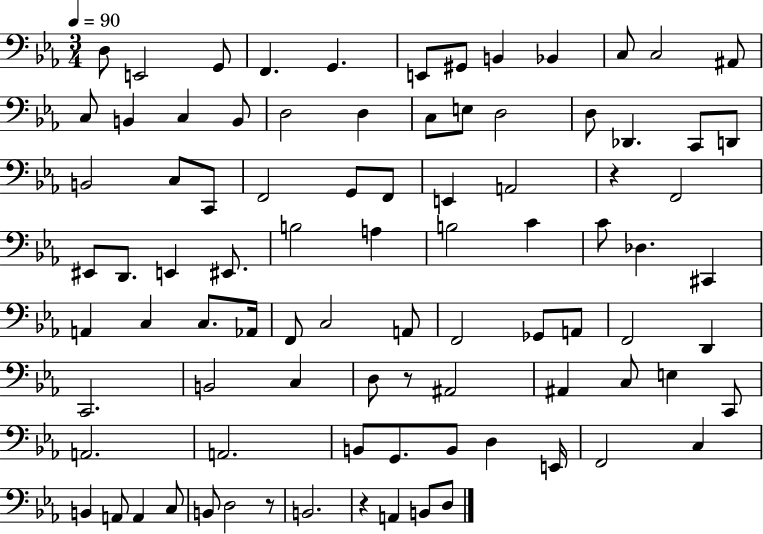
D3/e E2/h G2/e F2/q. G2/q. E2/e G#2/e B2/q Bb2/q C3/e C3/h A#2/e C3/e B2/q C3/q B2/e D3/h D3/q C3/e E3/e D3/h D3/e Db2/q. C2/e D2/e B2/h C3/e C2/e F2/h G2/e F2/e E2/q A2/h R/q F2/h E#2/e D2/e. E2/q E#2/e. B3/h A3/q B3/h C4/q C4/e Db3/q. C#2/q A2/q C3/q C3/e. Ab2/s F2/e C3/h A2/e F2/h Gb2/e A2/e F2/h D2/q C2/h. B2/h C3/q D3/e R/e A#2/h A#2/q C3/e E3/q C2/e A2/h. A2/h. B2/e G2/e. B2/e D3/q E2/s F2/h C3/q B2/q A2/e A2/q C3/e B2/e D3/h R/e B2/h. R/q A2/q B2/e D3/e